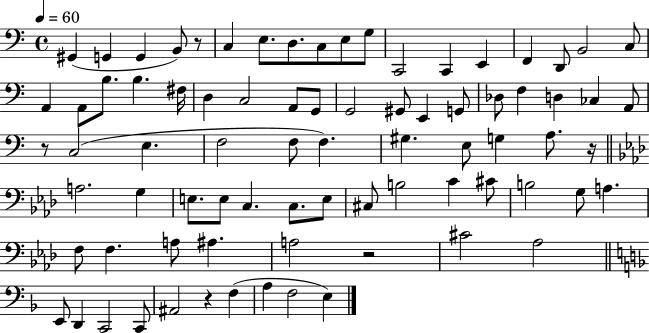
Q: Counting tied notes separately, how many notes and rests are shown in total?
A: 79